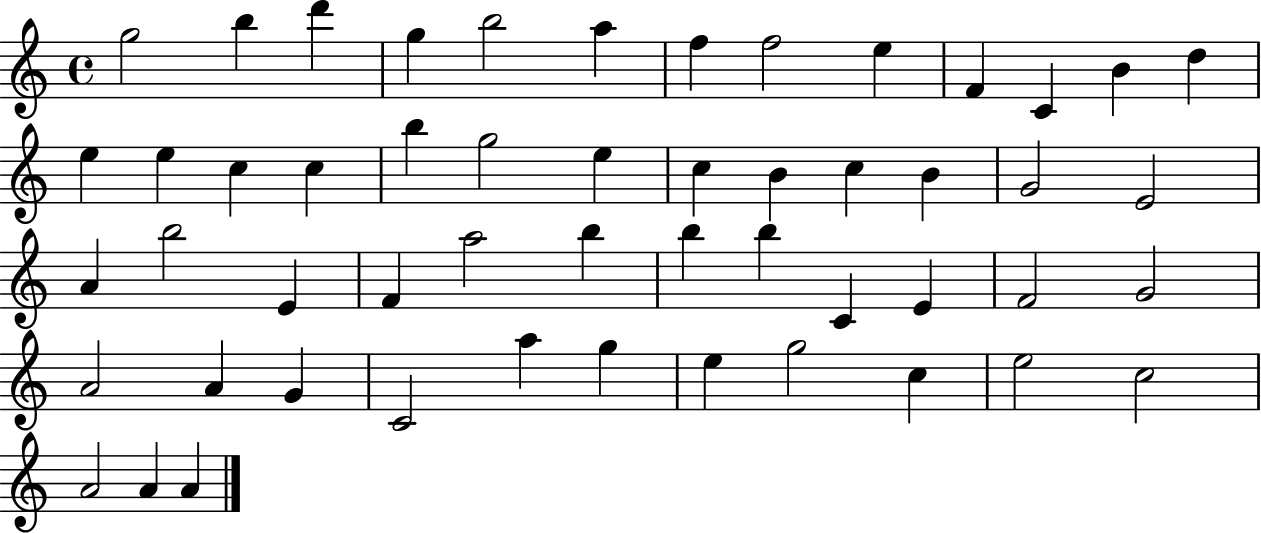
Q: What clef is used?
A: treble